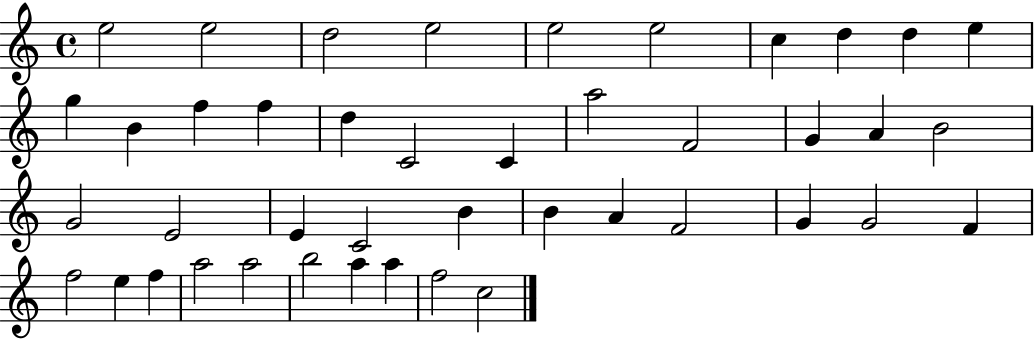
E5/h E5/h D5/h E5/h E5/h E5/h C5/q D5/q D5/q E5/q G5/q B4/q F5/q F5/q D5/q C4/h C4/q A5/h F4/h G4/q A4/q B4/h G4/h E4/h E4/q C4/h B4/q B4/q A4/q F4/h G4/q G4/h F4/q F5/h E5/q F5/q A5/h A5/h B5/h A5/q A5/q F5/h C5/h